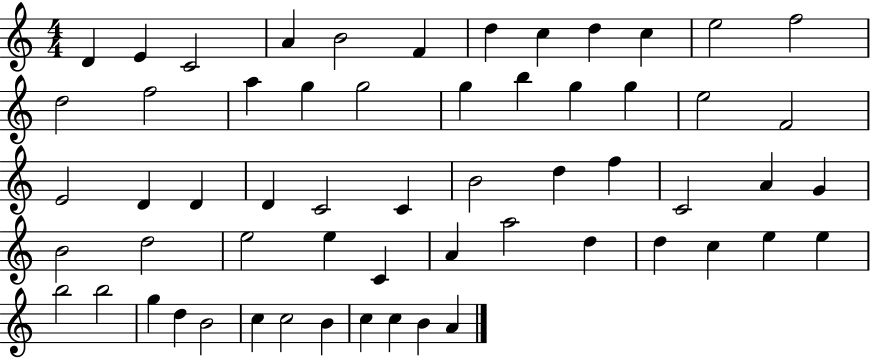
{
  \clef treble
  \numericTimeSignature
  \time 4/4
  \key c \major
  d'4 e'4 c'2 | a'4 b'2 f'4 | d''4 c''4 d''4 c''4 | e''2 f''2 | \break d''2 f''2 | a''4 g''4 g''2 | g''4 b''4 g''4 g''4 | e''2 f'2 | \break e'2 d'4 d'4 | d'4 c'2 c'4 | b'2 d''4 f''4 | c'2 a'4 g'4 | \break b'2 d''2 | e''2 e''4 c'4 | a'4 a''2 d''4 | d''4 c''4 e''4 e''4 | \break b''2 b''2 | g''4 d''4 b'2 | c''4 c''2 b'4 | c''4 c''4 b'4 a'4 | \break \bar "|."
}